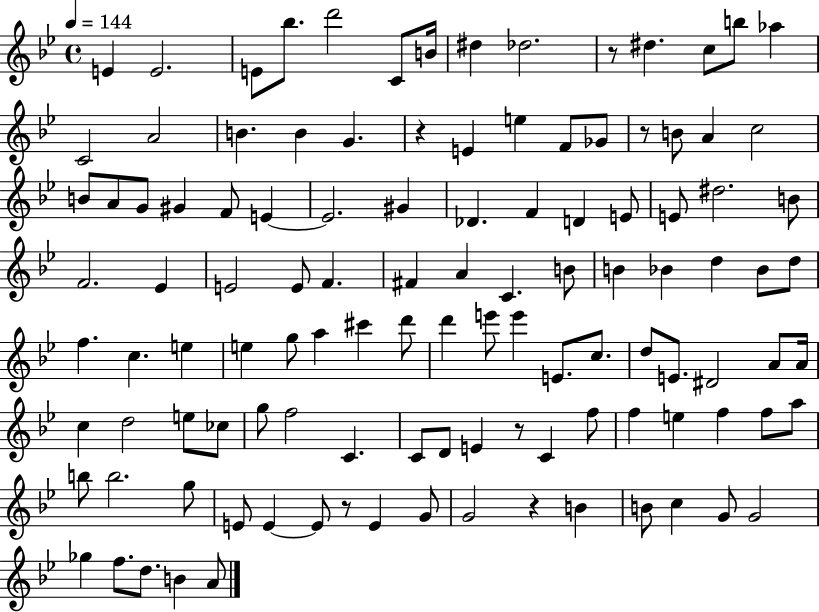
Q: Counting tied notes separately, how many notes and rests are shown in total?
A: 114